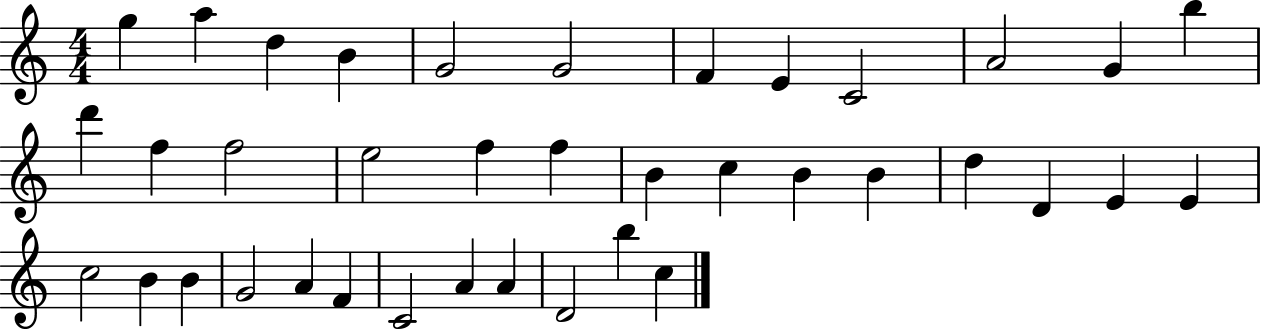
X:1
T:
M:4/4
L:1/8
K:C
g2 a2 d2 B2 | G4 G4 | F2 E2 C4 | A4 G2 b2 |
d'2 f2 f4 | e4 f2 f2 | B2 c2 B2 B2 | d2 D2 E2 E2 |
c4 B2 B2 | G4 A2 F2 | C4 A2 A2 | D4 b2 c2 |]